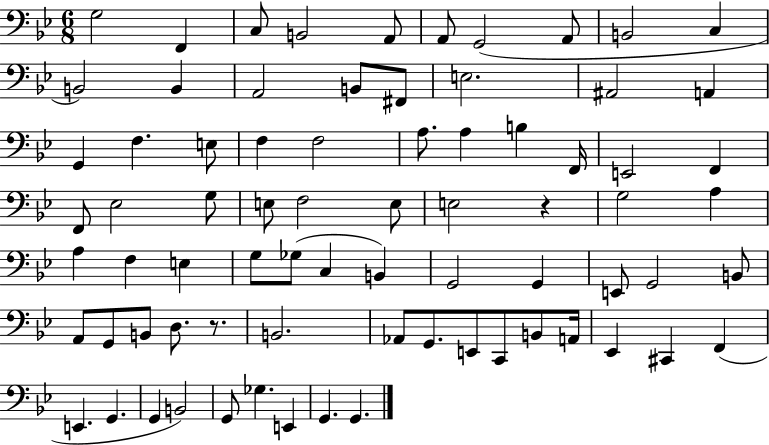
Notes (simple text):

G3/h F2/q C3/e B2/h A2/e A2/e G2/h A2/e B2/h C3/q B2/h B2/q A2/h B2/e F#2/e E3/h. A#2/h A2/q G2/q F3/q. E3/e F3/q F3/h A3/e. A3/q B3/q F2/s E2/h F2/q F2/e Eb3/h G3/e E3/e F3/h E3/e E3/h R/q G3/h A3/q A3/q F3/q E3/q G3/e Gb3/e C3/q B2/q G2/h G2/q E2/e G2/h B2/e A2/e G2/e B2/e D3/e. R/e. B2/h. Ab2/e G2/e. E2/e C2/e B2/e A2/s Eb2/q C#2/q F2/q E2/q. G2/q. G2/q B2/h G2/e Gb3/q. E2/q G2/q. G2/q.